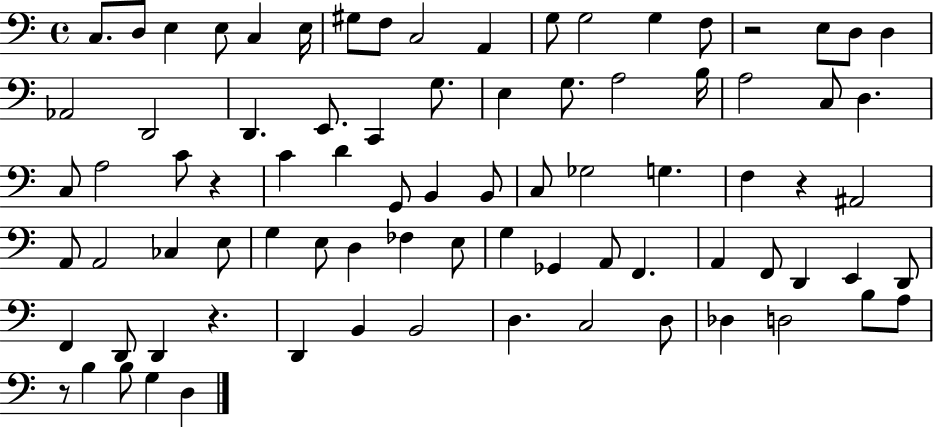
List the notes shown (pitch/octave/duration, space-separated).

C3/e. D3/e E3/q E3/e C3/q E3/s G#3/e F3/e C3/h A2/q G3/e G3/h G3/q F3/e R/h E3/e D3/e D3/q Ab2/h D2/h D2/q. E2/e. C2/q G3/e. E3/q G3/e. A3/h B3/s A3/h C3/e D3/q. C3/e A3/h C4/e R/q C4/q D4/q G2/e B2/q B2/e C3/e Gb3/h G3/q. F3/q R/q A#2/h A2/e A2/h Cb3/q E3/e G3/q E3/e D3/q Fb3/q E3/e G3/q Gb2/q A2/e F2/q. A2/q F2/e D2/q E2/q D2/e F2/q D2/e D2/q R/q. D2/q B2/q B2/h D3/q. C3/h D3/e Db3/q D3/h B3/e A3/e R/e B3/q B3/e G3/q D3/q